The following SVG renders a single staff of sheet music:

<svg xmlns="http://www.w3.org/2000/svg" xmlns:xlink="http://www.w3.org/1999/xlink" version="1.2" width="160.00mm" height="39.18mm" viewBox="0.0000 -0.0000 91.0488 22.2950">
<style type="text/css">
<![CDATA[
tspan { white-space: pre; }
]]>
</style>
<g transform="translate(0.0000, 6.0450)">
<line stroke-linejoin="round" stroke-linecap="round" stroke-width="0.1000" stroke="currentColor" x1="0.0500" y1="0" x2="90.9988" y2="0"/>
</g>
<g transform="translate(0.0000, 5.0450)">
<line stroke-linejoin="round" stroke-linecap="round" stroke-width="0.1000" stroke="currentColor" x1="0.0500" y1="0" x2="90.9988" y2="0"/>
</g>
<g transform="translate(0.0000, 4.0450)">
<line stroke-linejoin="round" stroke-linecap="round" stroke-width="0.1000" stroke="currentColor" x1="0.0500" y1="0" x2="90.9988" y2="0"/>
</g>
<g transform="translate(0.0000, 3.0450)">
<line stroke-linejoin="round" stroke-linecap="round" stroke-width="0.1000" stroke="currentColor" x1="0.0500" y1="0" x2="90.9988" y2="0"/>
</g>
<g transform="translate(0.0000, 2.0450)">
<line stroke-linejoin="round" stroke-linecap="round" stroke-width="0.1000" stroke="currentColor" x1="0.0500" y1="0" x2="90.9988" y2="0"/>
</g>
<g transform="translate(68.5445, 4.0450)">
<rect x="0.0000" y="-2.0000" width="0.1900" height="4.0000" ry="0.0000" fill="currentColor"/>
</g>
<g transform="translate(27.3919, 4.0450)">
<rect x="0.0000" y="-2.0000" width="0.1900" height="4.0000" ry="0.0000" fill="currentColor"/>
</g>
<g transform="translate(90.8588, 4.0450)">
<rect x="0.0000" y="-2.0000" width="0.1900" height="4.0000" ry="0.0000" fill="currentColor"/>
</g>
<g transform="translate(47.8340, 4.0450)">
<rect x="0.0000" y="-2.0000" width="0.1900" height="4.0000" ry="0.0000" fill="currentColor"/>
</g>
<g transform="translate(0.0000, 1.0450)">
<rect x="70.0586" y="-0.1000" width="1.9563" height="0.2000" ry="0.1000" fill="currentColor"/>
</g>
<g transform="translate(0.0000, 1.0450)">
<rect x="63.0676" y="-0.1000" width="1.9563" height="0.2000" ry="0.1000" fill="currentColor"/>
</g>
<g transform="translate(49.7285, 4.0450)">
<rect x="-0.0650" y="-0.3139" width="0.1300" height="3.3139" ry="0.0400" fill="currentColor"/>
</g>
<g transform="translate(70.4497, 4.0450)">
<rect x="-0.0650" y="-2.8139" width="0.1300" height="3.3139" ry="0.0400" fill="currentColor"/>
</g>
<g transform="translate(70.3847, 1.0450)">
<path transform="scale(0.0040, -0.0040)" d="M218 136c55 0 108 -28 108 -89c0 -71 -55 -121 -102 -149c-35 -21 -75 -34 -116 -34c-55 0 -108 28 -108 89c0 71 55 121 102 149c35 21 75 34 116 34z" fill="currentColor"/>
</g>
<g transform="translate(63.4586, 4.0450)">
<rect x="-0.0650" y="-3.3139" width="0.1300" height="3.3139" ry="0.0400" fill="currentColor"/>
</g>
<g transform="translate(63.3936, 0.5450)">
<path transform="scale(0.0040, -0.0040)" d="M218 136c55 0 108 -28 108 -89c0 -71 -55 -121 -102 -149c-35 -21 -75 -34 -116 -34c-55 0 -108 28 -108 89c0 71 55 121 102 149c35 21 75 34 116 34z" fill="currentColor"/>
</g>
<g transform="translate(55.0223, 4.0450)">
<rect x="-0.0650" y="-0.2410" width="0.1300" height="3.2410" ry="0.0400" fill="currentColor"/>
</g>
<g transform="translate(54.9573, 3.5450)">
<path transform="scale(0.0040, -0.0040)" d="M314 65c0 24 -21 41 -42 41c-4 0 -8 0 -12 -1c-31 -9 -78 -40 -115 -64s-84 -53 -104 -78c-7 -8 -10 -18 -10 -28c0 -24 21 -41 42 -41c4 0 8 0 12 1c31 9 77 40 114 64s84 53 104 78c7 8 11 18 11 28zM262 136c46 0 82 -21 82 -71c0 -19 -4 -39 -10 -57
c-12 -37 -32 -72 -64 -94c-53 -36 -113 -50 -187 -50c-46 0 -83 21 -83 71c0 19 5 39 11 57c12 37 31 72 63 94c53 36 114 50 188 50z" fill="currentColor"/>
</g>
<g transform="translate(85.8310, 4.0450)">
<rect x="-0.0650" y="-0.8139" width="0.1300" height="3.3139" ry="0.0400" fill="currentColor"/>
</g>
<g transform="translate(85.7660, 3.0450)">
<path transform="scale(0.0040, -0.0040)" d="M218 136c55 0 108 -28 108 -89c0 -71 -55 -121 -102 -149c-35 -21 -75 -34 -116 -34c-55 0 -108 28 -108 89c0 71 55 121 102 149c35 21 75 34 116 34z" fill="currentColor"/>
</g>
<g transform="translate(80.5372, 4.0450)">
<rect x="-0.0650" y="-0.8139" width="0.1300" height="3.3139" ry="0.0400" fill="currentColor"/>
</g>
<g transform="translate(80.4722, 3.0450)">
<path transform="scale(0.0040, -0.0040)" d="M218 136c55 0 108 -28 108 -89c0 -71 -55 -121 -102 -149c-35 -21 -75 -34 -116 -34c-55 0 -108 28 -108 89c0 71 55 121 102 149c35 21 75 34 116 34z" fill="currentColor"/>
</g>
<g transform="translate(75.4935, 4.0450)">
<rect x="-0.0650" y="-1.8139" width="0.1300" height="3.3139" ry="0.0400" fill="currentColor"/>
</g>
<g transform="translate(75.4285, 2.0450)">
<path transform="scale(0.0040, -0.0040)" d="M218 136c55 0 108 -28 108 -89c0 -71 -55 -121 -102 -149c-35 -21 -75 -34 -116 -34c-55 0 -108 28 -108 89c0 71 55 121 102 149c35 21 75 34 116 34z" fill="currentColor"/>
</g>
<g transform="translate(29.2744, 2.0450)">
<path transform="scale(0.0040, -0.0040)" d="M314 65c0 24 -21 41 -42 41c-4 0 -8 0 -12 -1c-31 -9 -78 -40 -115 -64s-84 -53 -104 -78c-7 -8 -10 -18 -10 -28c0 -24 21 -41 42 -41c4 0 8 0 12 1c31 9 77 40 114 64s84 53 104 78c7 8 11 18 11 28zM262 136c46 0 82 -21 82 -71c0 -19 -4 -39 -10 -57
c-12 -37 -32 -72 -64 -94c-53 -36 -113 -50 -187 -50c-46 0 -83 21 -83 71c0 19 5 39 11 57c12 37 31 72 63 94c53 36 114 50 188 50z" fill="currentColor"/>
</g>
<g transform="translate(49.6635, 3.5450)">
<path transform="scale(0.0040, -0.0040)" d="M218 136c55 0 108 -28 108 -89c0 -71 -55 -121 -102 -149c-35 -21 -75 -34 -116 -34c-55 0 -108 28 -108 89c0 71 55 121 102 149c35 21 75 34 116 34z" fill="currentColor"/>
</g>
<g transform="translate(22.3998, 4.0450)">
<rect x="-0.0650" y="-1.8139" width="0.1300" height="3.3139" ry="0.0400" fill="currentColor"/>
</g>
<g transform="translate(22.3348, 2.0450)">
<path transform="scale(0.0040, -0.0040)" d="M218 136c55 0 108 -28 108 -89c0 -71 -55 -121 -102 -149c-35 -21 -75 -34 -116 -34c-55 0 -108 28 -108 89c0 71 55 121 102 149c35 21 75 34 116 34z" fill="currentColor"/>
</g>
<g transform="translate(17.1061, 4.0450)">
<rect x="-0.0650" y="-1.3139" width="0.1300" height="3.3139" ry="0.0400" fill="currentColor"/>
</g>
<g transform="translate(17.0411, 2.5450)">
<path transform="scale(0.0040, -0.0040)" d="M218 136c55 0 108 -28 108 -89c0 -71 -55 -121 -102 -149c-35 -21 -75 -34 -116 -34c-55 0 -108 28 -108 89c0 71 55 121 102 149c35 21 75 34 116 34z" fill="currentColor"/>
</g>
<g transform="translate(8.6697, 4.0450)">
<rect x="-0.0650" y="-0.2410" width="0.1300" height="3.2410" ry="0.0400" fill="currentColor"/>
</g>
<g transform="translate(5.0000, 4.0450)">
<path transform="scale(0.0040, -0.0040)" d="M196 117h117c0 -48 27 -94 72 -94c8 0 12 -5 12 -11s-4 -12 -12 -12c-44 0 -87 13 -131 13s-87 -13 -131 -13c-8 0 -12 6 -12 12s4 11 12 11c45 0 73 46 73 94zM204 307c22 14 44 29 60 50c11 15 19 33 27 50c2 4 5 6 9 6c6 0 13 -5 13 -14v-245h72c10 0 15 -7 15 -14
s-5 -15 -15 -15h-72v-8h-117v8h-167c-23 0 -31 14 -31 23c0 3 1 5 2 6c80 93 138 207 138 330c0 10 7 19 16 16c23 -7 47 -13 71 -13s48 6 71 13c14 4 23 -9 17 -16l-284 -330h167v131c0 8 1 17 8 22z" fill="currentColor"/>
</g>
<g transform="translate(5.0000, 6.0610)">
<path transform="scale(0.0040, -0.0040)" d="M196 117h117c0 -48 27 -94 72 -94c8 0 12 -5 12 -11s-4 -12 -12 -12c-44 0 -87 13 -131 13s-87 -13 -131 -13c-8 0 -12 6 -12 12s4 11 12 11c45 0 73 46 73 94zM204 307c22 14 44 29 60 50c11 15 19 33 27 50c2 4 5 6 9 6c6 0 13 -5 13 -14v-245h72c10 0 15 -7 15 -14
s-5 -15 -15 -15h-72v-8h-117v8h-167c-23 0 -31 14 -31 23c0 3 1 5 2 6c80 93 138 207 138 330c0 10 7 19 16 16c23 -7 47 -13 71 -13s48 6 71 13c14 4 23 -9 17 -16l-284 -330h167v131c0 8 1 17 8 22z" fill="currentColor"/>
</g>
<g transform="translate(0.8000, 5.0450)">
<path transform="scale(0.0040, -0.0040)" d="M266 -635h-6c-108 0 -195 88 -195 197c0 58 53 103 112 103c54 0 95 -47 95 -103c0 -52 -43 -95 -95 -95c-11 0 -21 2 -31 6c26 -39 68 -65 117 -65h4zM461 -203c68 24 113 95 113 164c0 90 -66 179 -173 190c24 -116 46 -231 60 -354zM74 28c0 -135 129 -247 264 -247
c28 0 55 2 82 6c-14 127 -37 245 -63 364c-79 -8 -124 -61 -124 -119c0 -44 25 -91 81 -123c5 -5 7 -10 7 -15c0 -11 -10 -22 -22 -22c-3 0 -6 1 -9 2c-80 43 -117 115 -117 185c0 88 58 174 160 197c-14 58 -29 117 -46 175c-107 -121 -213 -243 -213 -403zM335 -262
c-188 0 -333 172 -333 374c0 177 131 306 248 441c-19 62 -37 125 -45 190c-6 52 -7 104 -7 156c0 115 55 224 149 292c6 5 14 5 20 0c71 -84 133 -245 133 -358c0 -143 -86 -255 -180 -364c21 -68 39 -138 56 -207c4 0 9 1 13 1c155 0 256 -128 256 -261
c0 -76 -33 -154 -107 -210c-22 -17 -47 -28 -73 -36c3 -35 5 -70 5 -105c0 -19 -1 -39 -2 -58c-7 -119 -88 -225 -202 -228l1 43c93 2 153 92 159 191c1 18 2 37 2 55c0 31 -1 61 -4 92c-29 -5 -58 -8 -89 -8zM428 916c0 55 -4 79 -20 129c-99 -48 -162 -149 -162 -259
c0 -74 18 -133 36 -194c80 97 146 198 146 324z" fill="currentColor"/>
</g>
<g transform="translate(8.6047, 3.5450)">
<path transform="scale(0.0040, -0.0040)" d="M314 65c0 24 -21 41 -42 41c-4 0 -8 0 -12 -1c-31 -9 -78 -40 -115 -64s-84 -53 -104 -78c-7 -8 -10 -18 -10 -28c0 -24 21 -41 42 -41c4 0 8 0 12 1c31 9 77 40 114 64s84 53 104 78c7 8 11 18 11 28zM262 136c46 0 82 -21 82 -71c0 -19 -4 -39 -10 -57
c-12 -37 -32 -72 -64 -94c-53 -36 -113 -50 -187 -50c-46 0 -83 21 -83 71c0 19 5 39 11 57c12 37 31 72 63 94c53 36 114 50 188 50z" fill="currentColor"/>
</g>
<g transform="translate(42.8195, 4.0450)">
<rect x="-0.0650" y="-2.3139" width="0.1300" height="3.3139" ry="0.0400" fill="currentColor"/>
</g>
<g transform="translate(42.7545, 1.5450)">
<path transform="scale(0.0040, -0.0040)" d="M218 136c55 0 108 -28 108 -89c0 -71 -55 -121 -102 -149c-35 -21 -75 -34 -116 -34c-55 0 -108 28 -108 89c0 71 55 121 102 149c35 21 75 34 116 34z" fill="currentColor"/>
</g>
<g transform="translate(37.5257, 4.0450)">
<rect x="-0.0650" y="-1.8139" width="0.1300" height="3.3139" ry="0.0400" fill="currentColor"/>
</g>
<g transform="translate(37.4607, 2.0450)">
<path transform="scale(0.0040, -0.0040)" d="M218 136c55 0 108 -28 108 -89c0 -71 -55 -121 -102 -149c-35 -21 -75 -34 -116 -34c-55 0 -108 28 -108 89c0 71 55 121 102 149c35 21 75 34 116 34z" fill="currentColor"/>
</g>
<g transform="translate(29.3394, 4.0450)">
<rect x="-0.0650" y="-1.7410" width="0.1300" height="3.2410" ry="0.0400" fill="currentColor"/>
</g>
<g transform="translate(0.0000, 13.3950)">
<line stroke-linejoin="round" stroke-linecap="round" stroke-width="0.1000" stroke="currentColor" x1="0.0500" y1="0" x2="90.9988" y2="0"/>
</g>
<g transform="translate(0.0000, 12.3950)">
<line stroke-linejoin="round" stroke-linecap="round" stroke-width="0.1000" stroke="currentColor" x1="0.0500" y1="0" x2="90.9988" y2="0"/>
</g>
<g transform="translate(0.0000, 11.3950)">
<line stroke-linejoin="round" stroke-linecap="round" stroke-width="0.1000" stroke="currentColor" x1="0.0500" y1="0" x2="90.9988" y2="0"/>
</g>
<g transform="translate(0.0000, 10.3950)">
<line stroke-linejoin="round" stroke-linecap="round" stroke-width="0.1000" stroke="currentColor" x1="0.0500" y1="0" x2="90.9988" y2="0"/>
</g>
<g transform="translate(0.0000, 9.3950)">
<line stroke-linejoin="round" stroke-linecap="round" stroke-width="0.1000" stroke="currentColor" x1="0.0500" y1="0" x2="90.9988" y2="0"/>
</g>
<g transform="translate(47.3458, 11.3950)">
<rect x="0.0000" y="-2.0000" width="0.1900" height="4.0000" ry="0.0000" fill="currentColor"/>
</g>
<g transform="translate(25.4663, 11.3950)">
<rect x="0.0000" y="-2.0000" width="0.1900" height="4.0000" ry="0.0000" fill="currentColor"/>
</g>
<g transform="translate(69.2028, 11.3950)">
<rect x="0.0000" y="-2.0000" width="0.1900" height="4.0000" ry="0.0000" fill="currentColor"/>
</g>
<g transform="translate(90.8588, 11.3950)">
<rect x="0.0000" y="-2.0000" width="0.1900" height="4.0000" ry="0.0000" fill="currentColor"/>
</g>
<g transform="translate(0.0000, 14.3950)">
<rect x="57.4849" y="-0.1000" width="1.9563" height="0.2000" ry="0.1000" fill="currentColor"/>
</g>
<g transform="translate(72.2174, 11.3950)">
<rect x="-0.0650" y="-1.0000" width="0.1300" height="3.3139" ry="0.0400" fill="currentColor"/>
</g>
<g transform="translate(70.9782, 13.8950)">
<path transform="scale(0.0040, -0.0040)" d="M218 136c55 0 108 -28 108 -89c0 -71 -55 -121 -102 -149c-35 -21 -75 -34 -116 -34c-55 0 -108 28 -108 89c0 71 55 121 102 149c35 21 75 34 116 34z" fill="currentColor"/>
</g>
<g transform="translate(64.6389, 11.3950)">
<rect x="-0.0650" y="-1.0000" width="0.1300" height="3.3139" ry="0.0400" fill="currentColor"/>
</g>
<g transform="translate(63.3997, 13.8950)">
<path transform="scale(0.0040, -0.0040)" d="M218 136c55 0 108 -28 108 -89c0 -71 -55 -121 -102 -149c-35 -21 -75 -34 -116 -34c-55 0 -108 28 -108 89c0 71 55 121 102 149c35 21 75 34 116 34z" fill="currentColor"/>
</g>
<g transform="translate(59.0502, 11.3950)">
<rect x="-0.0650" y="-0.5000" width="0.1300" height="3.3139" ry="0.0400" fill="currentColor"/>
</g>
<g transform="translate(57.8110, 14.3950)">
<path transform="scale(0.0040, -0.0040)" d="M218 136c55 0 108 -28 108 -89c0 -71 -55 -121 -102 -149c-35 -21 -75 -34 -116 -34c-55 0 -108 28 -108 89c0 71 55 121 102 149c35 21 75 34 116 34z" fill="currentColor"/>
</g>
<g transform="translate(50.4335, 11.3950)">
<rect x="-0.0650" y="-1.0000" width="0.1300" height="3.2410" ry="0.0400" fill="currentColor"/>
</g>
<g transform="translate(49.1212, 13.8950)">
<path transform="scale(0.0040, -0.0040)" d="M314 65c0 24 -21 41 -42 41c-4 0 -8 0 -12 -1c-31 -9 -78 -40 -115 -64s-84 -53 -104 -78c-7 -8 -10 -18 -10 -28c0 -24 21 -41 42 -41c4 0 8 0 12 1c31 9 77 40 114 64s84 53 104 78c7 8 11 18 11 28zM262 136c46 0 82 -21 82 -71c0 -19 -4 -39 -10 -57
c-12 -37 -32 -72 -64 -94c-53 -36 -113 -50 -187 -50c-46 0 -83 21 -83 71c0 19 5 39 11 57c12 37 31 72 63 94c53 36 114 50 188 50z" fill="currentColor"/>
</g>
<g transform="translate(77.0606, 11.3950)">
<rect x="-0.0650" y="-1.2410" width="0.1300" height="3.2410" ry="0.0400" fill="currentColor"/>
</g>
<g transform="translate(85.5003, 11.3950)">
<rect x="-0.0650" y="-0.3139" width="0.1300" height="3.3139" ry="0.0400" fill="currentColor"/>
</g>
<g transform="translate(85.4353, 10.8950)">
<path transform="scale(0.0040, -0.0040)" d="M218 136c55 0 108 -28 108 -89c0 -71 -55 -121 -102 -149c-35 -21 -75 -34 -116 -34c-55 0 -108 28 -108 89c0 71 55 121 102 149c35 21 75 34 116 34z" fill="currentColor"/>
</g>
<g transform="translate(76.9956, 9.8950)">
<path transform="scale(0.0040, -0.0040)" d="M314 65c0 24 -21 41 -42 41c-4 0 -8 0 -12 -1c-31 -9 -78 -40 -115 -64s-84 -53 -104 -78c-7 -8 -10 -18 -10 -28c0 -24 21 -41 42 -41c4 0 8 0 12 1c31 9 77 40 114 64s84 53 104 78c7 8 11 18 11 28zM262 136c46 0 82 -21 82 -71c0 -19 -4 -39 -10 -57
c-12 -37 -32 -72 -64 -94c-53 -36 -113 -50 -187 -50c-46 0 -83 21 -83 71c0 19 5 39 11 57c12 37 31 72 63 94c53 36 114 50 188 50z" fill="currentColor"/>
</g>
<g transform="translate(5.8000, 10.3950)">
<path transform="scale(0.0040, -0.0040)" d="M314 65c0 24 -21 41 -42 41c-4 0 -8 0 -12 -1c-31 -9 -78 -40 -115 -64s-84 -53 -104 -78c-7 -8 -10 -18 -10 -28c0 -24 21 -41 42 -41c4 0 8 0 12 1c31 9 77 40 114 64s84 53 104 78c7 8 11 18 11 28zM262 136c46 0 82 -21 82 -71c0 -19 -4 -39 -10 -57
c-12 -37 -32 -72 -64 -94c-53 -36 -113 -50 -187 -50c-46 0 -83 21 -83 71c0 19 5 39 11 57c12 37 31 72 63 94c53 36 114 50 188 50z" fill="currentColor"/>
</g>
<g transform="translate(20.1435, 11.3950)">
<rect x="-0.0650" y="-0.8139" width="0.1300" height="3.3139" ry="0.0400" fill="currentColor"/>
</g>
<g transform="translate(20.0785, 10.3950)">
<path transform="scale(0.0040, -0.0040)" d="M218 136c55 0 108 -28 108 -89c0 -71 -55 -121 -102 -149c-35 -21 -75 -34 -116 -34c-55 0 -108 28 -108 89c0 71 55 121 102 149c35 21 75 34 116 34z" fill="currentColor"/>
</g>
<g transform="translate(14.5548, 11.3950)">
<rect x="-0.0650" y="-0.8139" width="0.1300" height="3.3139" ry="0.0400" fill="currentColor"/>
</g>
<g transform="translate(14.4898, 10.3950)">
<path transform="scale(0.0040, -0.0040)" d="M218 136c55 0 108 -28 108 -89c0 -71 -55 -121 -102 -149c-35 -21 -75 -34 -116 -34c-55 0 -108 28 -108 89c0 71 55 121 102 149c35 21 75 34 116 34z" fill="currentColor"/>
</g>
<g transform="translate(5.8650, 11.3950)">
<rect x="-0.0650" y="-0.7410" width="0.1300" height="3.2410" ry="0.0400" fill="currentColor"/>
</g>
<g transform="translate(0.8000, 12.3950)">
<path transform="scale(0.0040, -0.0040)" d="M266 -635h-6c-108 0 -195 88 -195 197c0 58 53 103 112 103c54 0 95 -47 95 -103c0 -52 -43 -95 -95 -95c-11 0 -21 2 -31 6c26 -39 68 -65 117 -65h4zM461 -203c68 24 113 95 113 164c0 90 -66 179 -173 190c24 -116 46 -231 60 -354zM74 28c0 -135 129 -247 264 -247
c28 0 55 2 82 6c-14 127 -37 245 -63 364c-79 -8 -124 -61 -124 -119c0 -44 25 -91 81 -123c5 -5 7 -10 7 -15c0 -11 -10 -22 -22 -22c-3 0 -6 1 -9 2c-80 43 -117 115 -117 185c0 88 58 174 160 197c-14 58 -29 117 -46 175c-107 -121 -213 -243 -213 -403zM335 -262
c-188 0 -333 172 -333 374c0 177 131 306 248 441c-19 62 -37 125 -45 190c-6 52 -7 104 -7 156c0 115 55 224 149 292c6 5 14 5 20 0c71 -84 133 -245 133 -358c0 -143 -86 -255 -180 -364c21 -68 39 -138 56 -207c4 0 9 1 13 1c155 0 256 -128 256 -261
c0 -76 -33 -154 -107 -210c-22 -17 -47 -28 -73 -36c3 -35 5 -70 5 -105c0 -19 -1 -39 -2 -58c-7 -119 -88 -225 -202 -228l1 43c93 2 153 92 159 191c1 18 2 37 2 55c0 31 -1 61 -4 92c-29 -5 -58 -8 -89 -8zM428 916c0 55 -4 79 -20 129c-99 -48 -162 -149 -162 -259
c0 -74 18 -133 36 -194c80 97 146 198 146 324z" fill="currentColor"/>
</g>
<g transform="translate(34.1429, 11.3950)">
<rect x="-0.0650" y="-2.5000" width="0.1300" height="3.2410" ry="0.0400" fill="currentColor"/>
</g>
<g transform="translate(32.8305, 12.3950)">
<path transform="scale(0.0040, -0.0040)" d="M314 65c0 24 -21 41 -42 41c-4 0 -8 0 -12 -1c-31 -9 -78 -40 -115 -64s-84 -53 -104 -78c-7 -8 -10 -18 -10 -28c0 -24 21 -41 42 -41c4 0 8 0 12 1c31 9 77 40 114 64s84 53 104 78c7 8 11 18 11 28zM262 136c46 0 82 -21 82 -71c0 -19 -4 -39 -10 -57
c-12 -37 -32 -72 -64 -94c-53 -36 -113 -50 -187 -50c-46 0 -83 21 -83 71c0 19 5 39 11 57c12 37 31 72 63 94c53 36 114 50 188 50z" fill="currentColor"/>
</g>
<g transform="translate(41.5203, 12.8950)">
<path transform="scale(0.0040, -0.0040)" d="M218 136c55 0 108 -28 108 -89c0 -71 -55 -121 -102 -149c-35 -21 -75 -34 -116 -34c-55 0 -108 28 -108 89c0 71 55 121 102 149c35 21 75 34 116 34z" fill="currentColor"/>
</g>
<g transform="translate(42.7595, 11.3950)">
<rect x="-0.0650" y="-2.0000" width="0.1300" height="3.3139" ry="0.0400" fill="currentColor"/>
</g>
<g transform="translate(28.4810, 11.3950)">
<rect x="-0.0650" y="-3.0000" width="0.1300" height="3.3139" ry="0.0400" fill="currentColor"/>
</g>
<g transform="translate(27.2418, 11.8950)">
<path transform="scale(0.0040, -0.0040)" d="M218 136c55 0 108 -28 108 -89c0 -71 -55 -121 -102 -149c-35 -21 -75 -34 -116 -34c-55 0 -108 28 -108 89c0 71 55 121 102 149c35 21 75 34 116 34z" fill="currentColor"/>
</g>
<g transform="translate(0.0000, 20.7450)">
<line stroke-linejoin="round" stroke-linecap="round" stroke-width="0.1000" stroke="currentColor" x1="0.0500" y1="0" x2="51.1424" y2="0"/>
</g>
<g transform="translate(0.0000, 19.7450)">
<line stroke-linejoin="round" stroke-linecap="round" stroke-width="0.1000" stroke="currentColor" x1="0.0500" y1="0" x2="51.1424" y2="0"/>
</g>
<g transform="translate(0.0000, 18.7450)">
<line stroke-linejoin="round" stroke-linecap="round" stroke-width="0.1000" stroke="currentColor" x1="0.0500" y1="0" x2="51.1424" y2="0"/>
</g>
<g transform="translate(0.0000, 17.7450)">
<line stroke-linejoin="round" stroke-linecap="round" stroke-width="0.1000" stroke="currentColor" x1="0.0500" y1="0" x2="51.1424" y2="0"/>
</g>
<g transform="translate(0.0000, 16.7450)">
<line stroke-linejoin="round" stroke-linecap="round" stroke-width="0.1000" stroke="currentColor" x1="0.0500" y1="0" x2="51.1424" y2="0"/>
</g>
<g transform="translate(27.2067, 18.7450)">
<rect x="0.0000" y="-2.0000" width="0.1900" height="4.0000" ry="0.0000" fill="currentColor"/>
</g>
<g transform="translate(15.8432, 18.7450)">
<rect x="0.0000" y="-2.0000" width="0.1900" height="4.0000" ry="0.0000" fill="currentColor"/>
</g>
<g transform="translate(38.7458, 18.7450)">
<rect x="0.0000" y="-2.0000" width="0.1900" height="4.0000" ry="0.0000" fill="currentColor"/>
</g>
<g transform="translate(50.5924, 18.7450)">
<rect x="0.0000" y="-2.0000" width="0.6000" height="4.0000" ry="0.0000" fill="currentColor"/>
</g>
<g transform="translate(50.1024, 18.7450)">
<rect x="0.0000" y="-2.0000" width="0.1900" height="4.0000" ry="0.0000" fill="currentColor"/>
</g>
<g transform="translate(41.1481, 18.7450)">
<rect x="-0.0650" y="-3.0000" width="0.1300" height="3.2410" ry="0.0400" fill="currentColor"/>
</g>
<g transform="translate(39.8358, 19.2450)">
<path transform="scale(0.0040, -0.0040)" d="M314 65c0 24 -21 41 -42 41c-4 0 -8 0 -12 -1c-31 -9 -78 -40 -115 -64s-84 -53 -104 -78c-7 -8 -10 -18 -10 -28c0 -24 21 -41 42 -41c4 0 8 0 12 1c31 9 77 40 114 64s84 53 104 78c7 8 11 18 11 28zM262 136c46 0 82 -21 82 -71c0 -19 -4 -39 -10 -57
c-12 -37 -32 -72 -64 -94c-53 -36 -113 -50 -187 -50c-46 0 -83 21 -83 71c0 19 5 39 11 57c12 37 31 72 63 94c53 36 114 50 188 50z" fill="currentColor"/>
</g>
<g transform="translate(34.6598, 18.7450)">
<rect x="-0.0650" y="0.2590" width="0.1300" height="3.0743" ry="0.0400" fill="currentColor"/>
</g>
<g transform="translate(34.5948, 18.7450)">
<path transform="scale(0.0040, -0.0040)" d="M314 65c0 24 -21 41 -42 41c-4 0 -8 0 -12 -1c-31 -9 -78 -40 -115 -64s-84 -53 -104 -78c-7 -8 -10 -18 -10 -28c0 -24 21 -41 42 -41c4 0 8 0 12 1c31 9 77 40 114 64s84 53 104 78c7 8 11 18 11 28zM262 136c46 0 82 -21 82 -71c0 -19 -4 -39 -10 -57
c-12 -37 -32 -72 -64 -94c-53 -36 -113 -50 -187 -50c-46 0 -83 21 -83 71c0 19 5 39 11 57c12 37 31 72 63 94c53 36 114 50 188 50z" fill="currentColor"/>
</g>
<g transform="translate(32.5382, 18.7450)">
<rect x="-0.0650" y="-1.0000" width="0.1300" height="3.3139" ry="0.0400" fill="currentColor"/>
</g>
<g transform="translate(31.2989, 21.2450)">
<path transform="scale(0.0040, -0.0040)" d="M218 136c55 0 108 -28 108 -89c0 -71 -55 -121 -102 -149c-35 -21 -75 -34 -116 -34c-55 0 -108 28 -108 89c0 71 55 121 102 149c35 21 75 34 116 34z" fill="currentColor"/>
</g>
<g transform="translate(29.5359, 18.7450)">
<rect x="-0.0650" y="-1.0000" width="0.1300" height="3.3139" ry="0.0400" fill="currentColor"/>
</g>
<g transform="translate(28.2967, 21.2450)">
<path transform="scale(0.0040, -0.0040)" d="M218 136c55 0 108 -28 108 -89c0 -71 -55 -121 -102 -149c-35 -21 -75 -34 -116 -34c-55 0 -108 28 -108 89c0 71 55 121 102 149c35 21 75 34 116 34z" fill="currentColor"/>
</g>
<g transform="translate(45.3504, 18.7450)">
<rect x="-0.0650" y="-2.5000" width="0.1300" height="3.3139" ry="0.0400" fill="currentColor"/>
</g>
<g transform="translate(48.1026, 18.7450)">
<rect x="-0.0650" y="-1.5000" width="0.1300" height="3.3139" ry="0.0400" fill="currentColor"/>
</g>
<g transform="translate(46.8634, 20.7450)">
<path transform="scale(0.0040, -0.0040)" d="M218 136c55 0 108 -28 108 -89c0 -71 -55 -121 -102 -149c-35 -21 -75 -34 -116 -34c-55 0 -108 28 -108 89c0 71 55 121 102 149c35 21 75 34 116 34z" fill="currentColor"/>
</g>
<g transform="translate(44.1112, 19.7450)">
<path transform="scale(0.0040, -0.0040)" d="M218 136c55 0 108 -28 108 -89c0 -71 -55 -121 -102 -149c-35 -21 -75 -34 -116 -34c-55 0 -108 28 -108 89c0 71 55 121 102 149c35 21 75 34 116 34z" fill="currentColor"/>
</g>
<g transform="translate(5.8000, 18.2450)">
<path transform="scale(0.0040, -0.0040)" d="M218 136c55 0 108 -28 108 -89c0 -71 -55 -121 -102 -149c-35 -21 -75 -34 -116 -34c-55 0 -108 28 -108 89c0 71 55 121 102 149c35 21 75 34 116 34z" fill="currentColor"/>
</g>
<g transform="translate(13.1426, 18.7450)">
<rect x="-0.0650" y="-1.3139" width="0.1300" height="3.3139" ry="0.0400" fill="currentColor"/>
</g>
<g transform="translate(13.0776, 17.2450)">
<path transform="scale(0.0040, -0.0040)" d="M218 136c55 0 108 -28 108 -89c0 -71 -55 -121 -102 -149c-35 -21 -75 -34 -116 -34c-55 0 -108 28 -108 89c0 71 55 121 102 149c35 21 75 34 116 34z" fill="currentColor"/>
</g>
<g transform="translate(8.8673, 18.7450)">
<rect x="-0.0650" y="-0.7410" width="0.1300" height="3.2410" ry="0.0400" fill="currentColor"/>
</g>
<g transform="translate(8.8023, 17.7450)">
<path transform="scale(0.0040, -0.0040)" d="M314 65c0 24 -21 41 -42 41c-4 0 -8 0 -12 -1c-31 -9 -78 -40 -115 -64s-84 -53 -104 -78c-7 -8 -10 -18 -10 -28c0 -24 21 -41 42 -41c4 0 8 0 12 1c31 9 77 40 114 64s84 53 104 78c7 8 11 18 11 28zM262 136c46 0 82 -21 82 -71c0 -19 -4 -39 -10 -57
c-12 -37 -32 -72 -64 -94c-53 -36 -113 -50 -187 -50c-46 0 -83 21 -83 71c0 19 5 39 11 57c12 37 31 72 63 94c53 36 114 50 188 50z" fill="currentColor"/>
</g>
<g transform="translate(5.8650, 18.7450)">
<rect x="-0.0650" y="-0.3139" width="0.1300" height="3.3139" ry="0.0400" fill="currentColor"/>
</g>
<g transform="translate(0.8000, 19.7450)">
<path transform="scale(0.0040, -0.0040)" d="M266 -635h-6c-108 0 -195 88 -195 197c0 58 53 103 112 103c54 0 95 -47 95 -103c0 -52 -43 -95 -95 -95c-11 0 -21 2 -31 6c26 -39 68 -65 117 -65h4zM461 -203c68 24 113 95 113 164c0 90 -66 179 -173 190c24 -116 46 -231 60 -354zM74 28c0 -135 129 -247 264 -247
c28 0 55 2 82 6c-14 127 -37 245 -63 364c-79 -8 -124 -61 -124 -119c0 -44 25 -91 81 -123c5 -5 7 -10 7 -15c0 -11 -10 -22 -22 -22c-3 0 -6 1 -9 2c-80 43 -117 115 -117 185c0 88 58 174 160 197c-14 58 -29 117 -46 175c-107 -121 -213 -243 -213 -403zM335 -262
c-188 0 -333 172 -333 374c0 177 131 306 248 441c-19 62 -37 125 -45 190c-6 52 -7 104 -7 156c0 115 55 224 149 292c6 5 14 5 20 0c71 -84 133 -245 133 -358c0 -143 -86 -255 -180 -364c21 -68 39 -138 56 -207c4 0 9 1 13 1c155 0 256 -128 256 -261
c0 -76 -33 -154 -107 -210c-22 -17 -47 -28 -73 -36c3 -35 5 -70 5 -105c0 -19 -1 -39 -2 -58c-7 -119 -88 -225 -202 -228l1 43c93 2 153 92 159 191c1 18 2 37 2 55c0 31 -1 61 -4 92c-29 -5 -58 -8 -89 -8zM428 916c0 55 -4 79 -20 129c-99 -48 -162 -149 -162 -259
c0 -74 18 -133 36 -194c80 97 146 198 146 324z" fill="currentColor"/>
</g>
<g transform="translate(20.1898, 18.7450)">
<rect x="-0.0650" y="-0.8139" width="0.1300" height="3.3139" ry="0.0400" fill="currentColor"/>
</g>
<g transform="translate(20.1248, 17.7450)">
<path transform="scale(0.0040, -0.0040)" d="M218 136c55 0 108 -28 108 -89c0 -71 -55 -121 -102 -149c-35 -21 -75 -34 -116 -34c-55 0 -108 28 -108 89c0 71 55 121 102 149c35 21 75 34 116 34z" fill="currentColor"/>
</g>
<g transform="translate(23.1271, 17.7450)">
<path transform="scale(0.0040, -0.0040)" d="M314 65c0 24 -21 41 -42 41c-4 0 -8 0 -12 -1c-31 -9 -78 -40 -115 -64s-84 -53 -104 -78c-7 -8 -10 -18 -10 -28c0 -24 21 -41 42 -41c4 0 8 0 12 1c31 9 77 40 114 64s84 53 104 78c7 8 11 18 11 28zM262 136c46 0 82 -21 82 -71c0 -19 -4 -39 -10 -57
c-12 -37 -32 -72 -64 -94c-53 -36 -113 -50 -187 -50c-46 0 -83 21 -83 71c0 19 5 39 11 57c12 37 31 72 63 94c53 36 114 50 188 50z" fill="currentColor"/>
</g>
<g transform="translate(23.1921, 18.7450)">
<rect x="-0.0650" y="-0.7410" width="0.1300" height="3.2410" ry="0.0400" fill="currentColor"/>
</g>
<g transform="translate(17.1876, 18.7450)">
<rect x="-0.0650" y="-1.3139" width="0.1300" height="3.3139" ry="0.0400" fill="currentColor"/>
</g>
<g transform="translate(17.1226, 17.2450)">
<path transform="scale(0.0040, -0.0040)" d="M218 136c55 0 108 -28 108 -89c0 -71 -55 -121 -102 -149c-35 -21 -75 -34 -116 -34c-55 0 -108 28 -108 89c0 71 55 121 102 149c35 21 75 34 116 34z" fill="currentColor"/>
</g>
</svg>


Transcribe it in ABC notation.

X:1
T:
M:4/4
L:1/8
K:C
c4 e2 f2 | f4 f2 g2 | c2 c4 b2 | a2 f2 d2 d2 |
d4 d2 d2 | A2 G4 F2 | D4 C2 D2 | D2 e4 c2 |
c2 d4 e2 | e2 d2 d4 | D2 D2 B4 | A4 G2 E2 |]